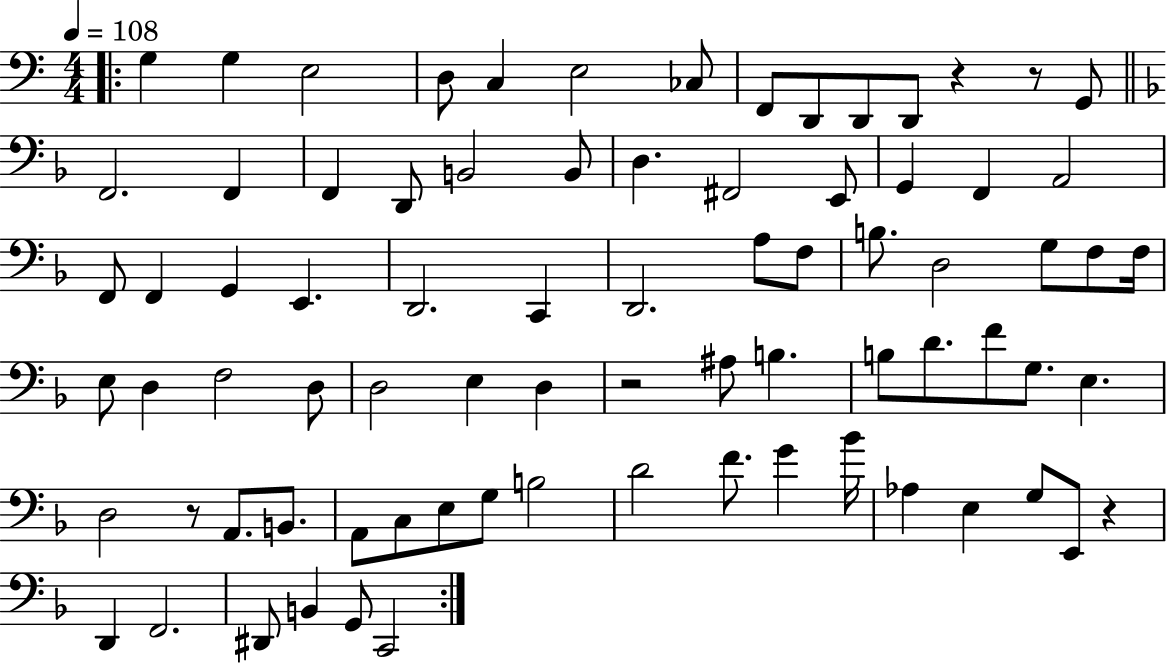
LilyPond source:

{
  \clef bass
  \numericTimeSignature
  \time 4/4
  \key c \major
  \tempo 4 = 108
  \repeat volta 2 { \bar ".|:" g4 g4 e2 | d8 c4 e2 ces8 | f,8 d,8 d,8 d,8 r4 r8 g,8 | \bar "||" \break \key f \major f,2. f,4 | f,4 d,8 b,2 b,8 | d4. fis,2 e,8 | g,4 f,4 a,2 | \break f,8 f,4 g,4 e,4. | d,2. c,4 | d,2. a8 f8 | b8. d2 g8 f8 f16 | \break e8 d4 f2 d8 | d2 e4 d4 | r2 ais8 b4. | b8 d'8. f'8 g8. e4. | \break d2 r8 a,8. b,8. | a,8 c8 e8 g8 b2 | d'2 f'8. g'4 bes'16 | aes4 e4 g8 e,8 r4 | \break d,4 f,2. | dis,8 b,4 g,8 c,2 | }
}